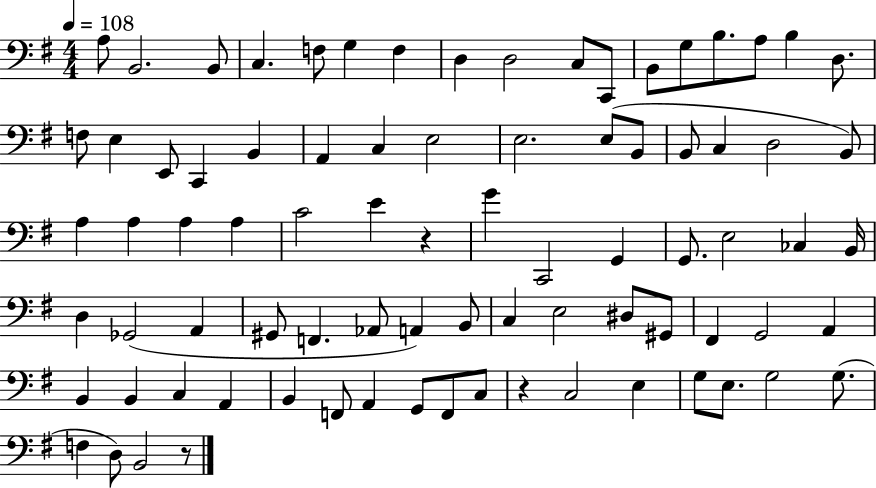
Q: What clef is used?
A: bass